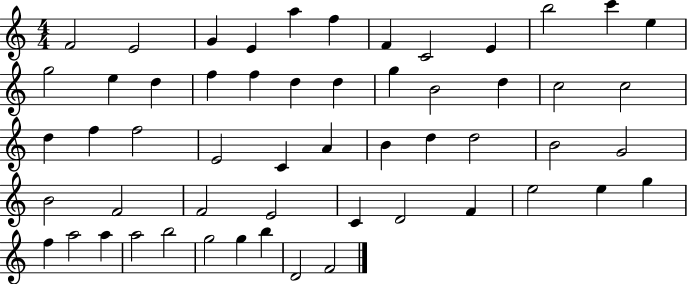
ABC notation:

X:1
T:
M:4/4
L:1/8
K:C
F4 E4 | G2 E2 a2 f2 | F2 C4 E2 | b4 c'2 e2 |
g4 e2 d2 | f2 f2 d2 d2 | g2 B4 d2 | c4 c4 |
d2 f2 f4 | E4 C2 A2 | B2 d2 d4 | B4 G4 |
B4 F4 | F4 E4 | C2 D4 F2 | e4 e2 g2 |
f2 a4 a2 | a4 b4 | g4 g2 b2 | D4 F4 |]